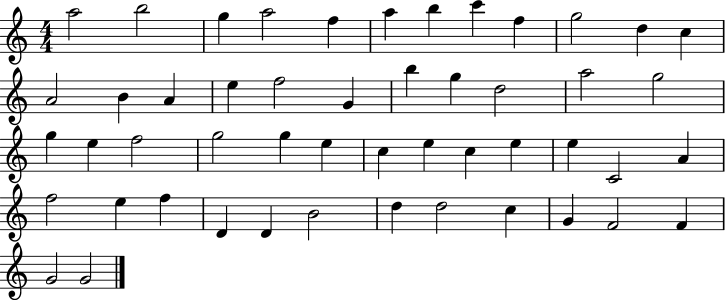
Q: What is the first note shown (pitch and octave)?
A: A5